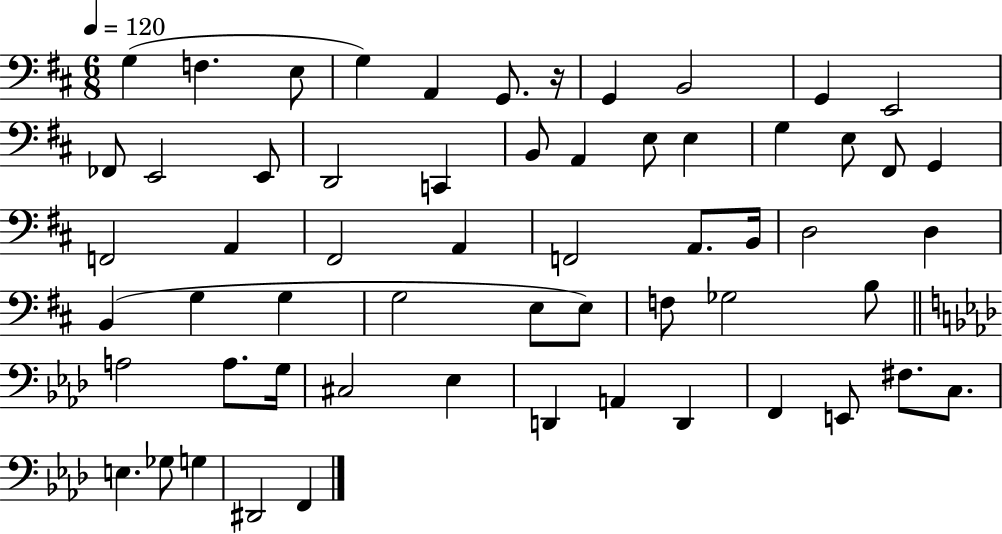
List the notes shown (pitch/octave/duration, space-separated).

G3/q F3/q. E3/e G3/q A2/q G2/e. R/s G2/q B2/h G2/q E2/h Fb2/e E2/h E2/e D2/h C2/q B2/e A2/q E3/e E3/q G3/q E3/e F#2/e G2/q F2/h A2/q F#2/h A2/q F2/h A2/e. B2/s D3/h D3/q B2/q G3/q G3/q G3/h E3/e E3/e F3/e Gb3/h B3/e A3/h A3/e. G3/s C#3/h Eb3/q D2/q A2/q D2/q F2/q E2/e F#3/e. C3/e. E3/q. Gb3/e G3/q D#2/h F2/q